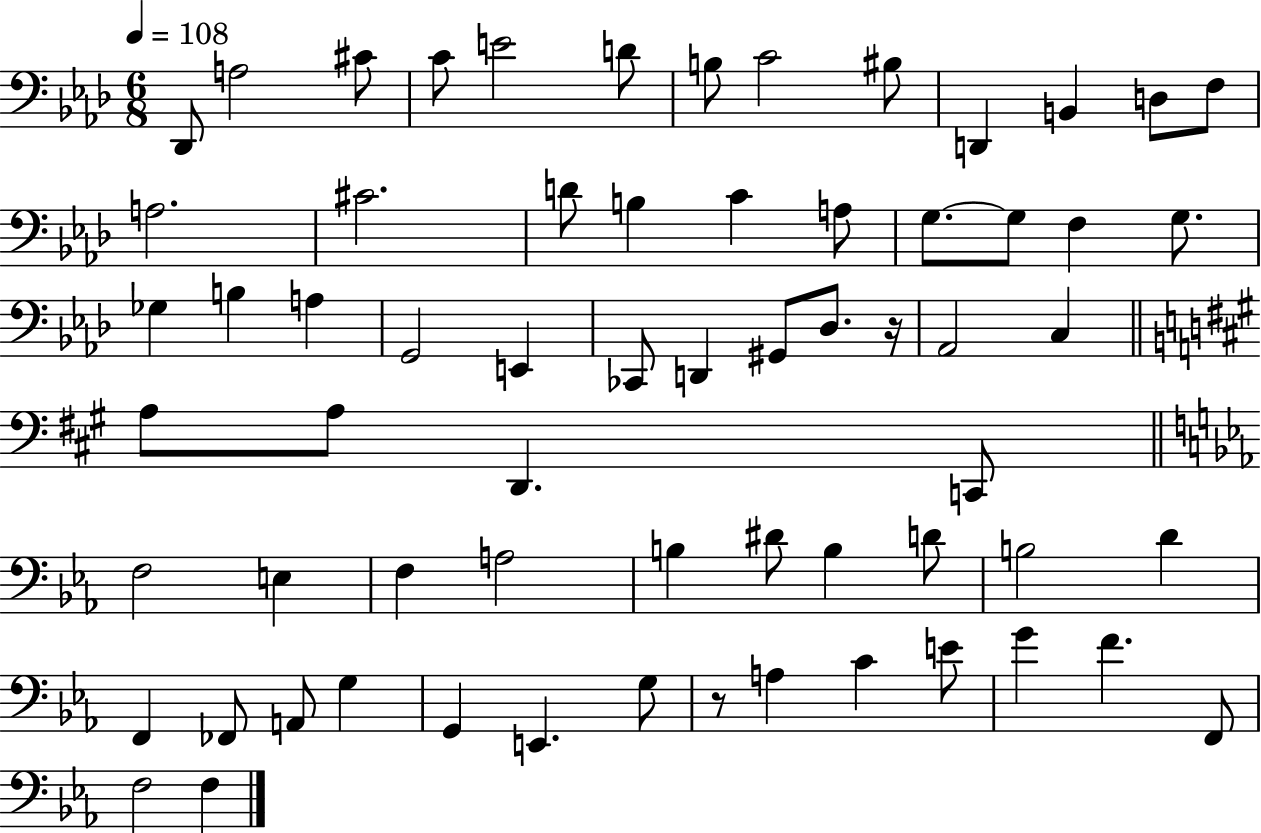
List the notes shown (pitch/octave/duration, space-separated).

Db2/e A3/h C#4/e C4/e E4/h D4/e B3/e C4/h B#3/e D2/q B2/q D3/e F3/e A3/h. C#4/h. D4/e B3/q C4/q A3/e G3/e. G3/e F3/q G3/e. Gb3/q B3/q A3/q G2/h E2/q Cb2/e D2/q G#2/e Db3/e. R/s Ab2/h C3/q A3/e A3/e D2/q. C2/e F3/h E3/q F3/q A3/h B3/q D#4/e B3/q D4/e B3/h D4/q F2/q Fb2/e A2/e G3/q G2/q E2/q. G3/e R/e A3/q C4/q E4/e G4/q F4/q. F2/e F3/h F3/q